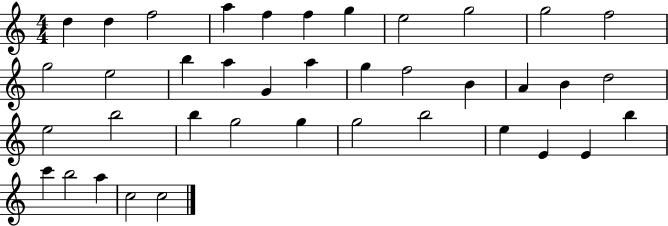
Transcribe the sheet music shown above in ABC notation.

X:1
T:
M:4/4
L:1/8
K:C
d2 d2 f4 | a2 f2 f2 g2 | e4 g4 | g4 f4 |
g4 e4 | b2 a2 G2 a2 | g2 f4 B2 | A2 B2 d4 |
e4 b4 | b2 g4 g2 | g4 b4 | e2 E2 E2 b2 |
c'2 b4 a2 | c4 c4 |]